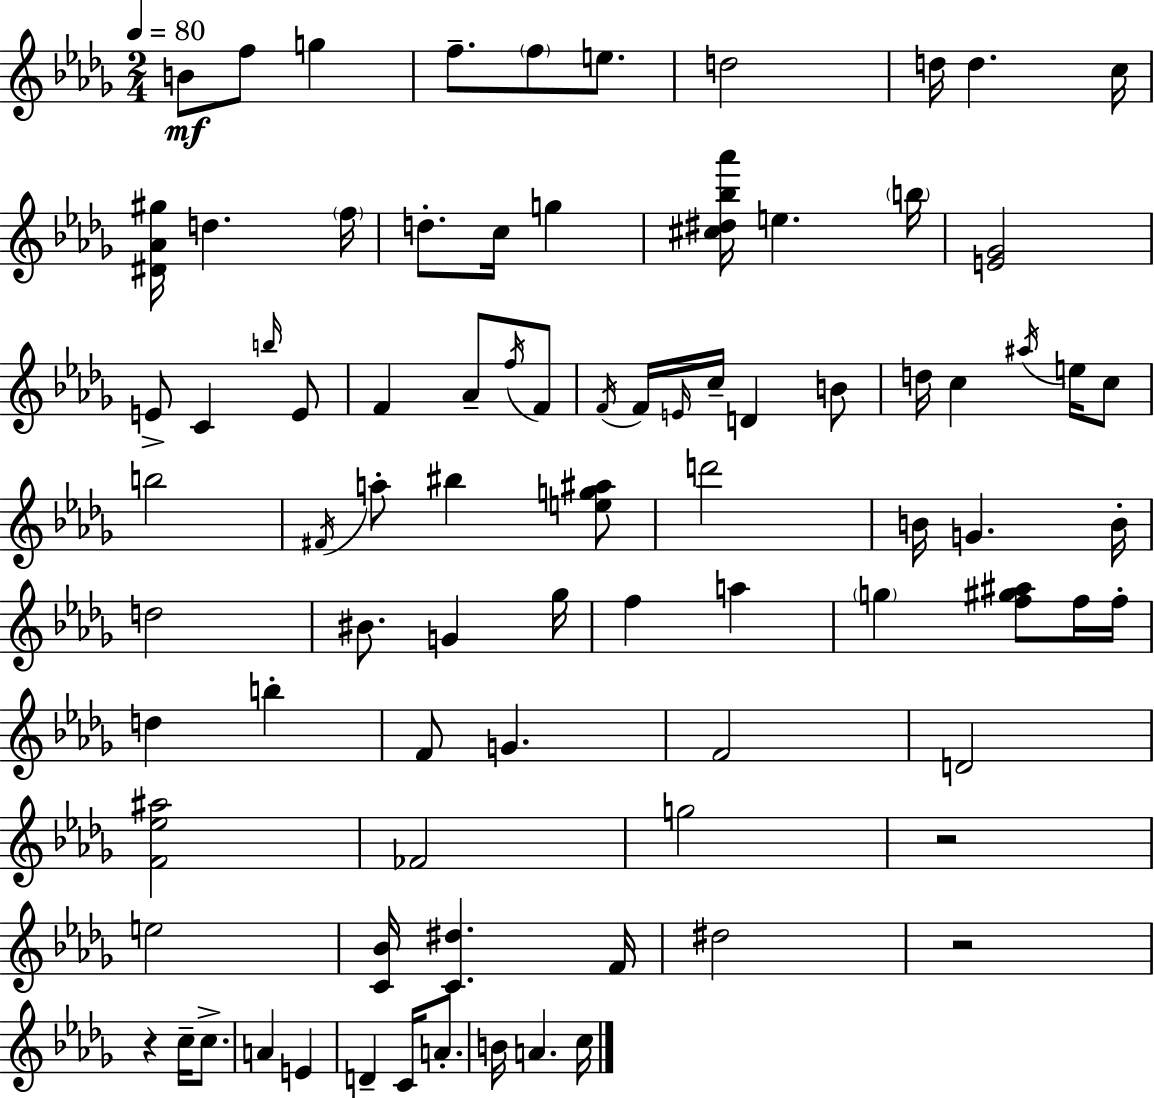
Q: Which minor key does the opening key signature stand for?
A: Bb minor